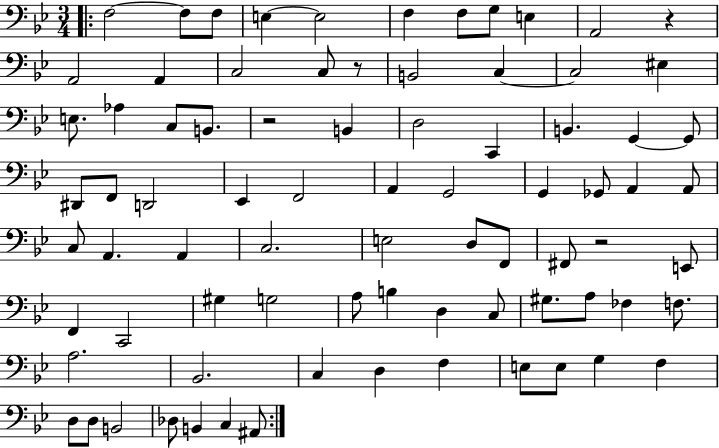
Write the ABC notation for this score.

X:1
T:
M:3/4
L:1/8
K:Bb clef=bass
|: F,4- F, F, | =E,2- =E,4 | F,2 F, G, =E,2 | A,,4 z2 |
A,,4 A,,2 | C,4 C, z | =B,,4 C,2- | C,4 ^E,2 |
=E,3/2 _A,2 C, =B,,3/2 | z4 =B,,2 | D,4 C,,2 | =B,,3 G,,2- G,, |
^D,, F,, =D,,4 | E,,2 F,,4 | A,,2 G,,4 | G,,2 _G,, A,,2 A,, |
C, A,,3 A,,2 | C,6 | =E,4 D, F,, | ^F,, z4 =E,, |
F,,2 C,,4 | ^G,2 =G,4 | A, =B,2 D,2 C, | ^G,3/2 A, _F,2 =F,3/2 |
A,6 | B,,6 | C,2 D,2 F,2 | =E, =E, G,2 F,2 |
D, D, =B,,4 | _D, =B,,2 C,2 ^A,, :|